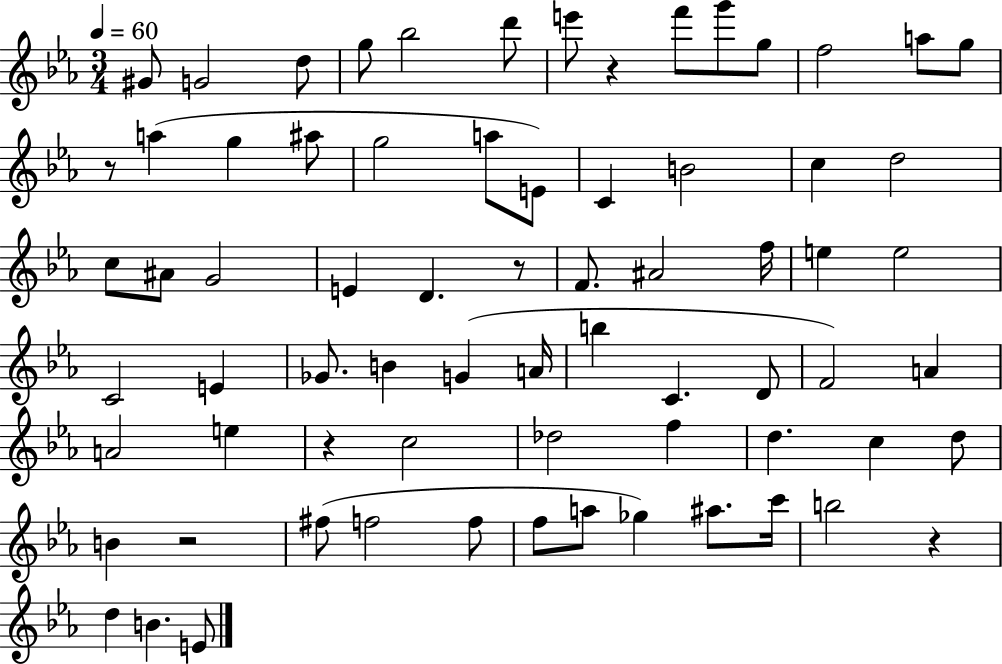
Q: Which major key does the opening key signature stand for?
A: Eb major